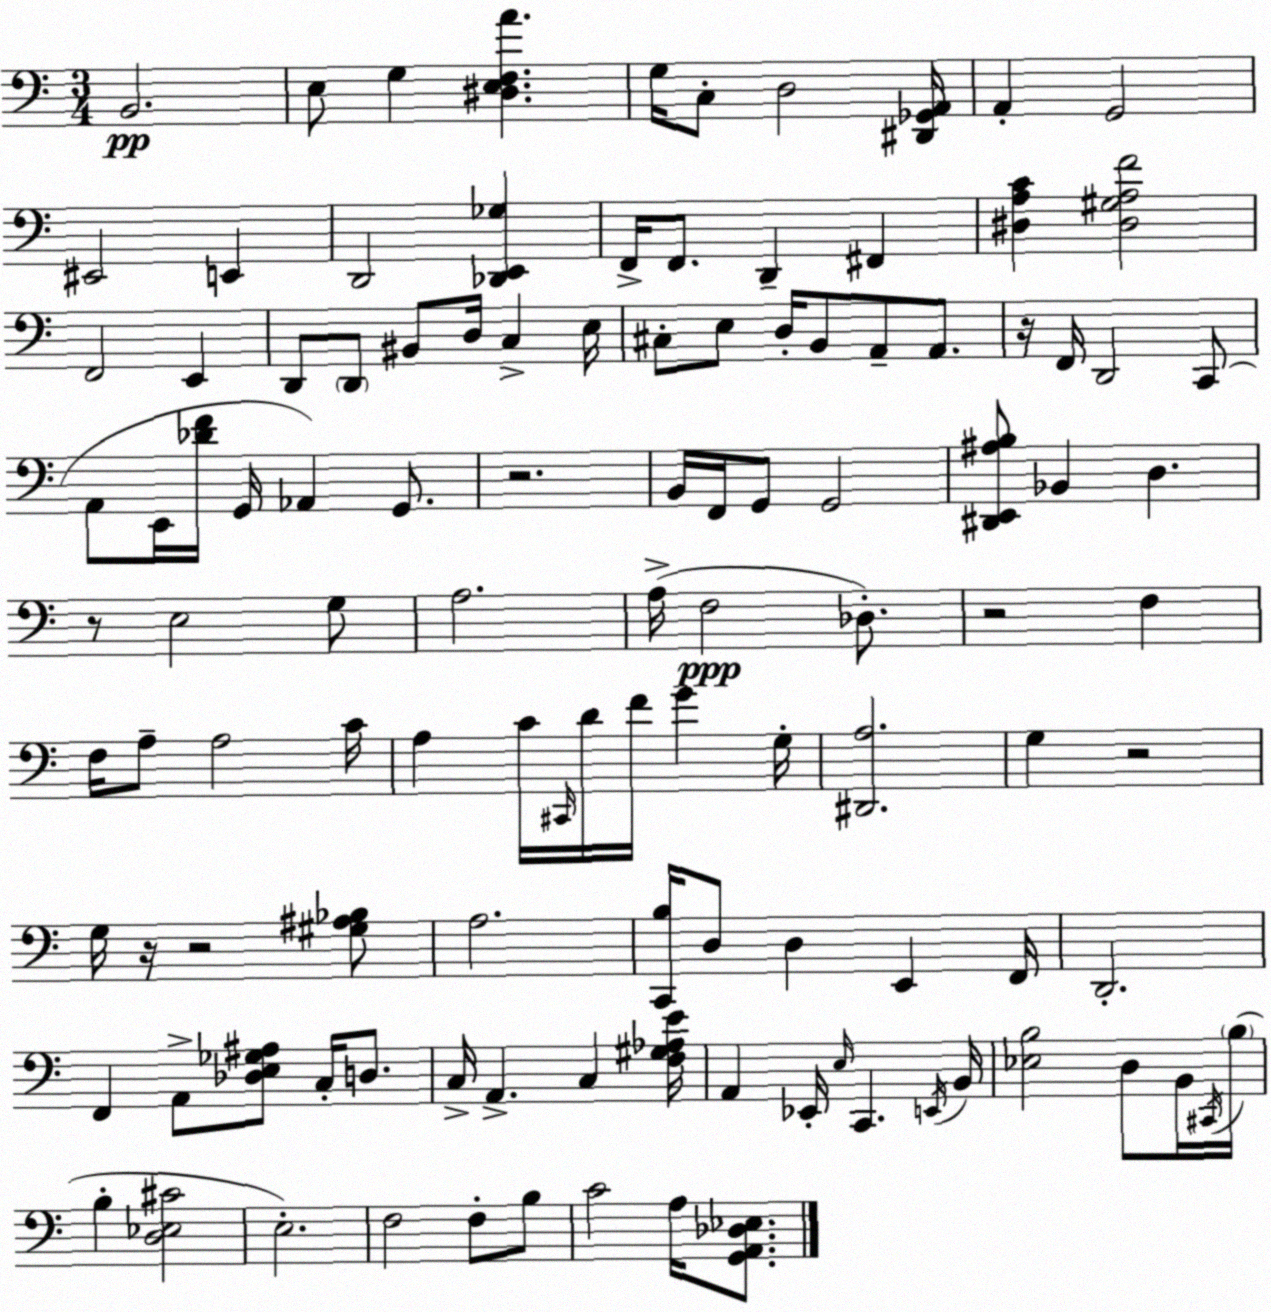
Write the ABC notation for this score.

X:1
T:
M:3/4
L:1/8
K:Am clef=bass
!pp!B,,6 | E, G,2 [^D,E,F,A]3 | G,/2 .C, D,4 [^D,,_G,,A,,]/2 | .A,,2 G,,4 |
^E,,4 =E,,2 | D,,4 [_D,,E,,_G,]2 | !accent!F,,/2 F,,3/2 !tenuto!D,,2 ^F,,2 | [^D,A,C]2 [^D,^G,A,F]4 |
F,,4 E,,2 | D,, D,, ^B,, D,/2 !accent!C,2 E,/2 | .^C, E, .D,/2 B,, !tenuto!A,, A,,3/2 | z/2 F,,/2 D,,4 (C,, |
A,, E,,/2 [_DF]/2 G,,/2 _A,,2) G,,3/2 | z6 | B,,/2 F,,/2 G,, G,,4 | [^D,,E,,^A,B,] _B,,2 =D,3 |
z E,4 G, | A,6 | (!accent!A,/2 !ppp!F,4 ._D,3/2) | z4 F,2 |
F,/2 !tenuto!A, A,4 C/2 | A,2 C/2 {^C,,/2} D/2 F/2 G2 .G,/2 | [^D,,A,]6 | G,2 z4 |
G,/2 z/2 z4 [^G,^A,_B,] | A,6 | [C,,B,]/2 D, D,2 E,,2 F,,/2 | .D,,6 |
F,,2 !accent!A,, [_D,E,_G,^A,] .C,/2 =D,3/2 | !accent!C,/2 !accent!A,,3 C,2 [F,^G,_A,E]/2 | A,,2 ._E,,/2 {=E,/2} C,,3 {/=E,,/2} B,,/2 | [_E,B,]4 D, B,,/2 {/^C,,/2} (B,/2 |
.B,2 [D,_E,^C]4 | .E,6) | F,4 .F, B, | C4 A,/2 [G,,A,,_D,_E,]3/2 |]